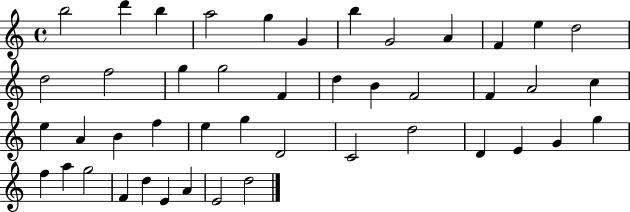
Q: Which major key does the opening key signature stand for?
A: C major